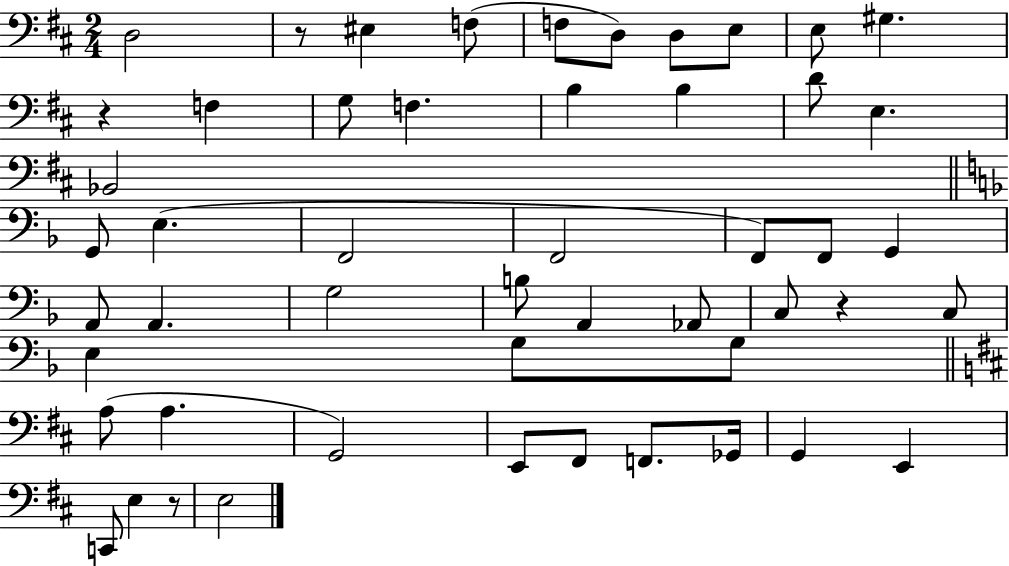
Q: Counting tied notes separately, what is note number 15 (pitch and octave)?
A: D4